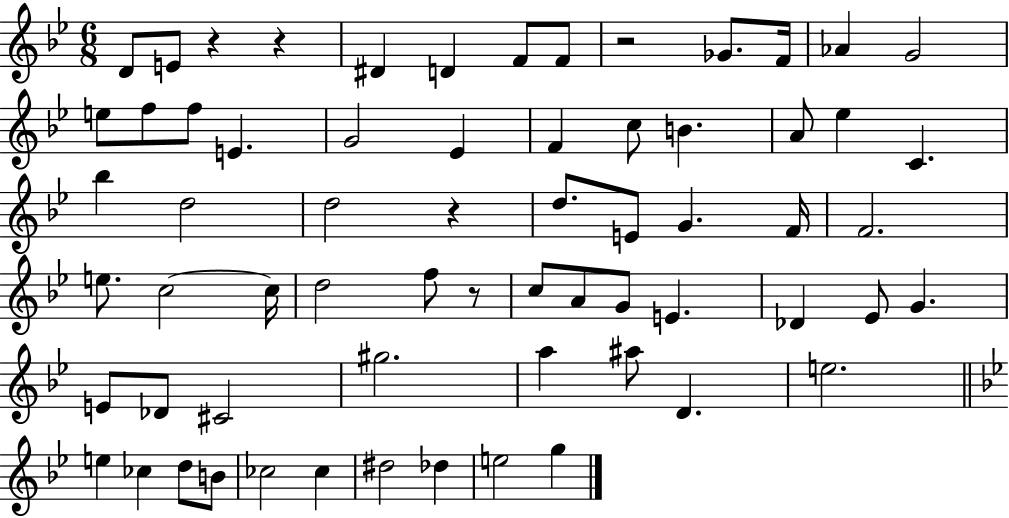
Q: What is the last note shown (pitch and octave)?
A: G5